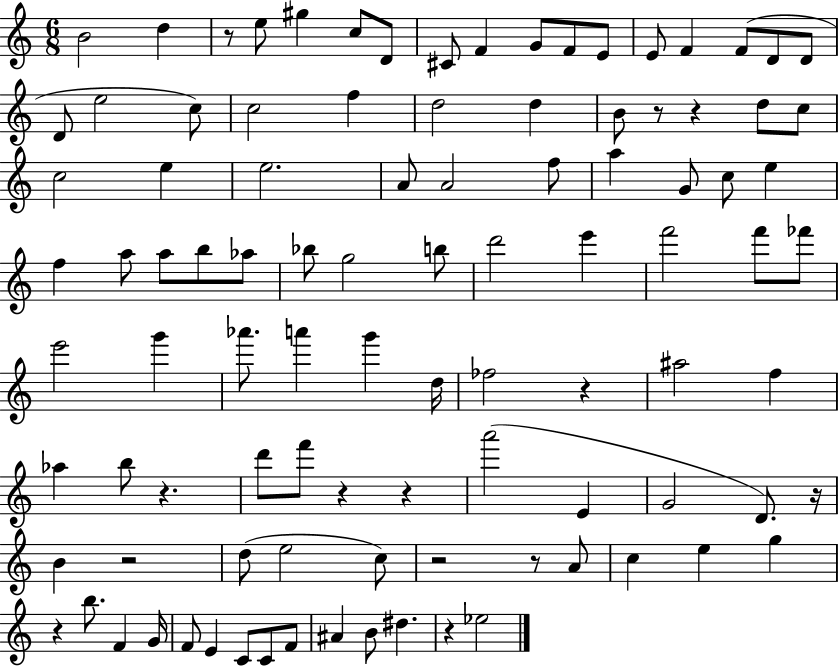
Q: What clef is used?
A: treble